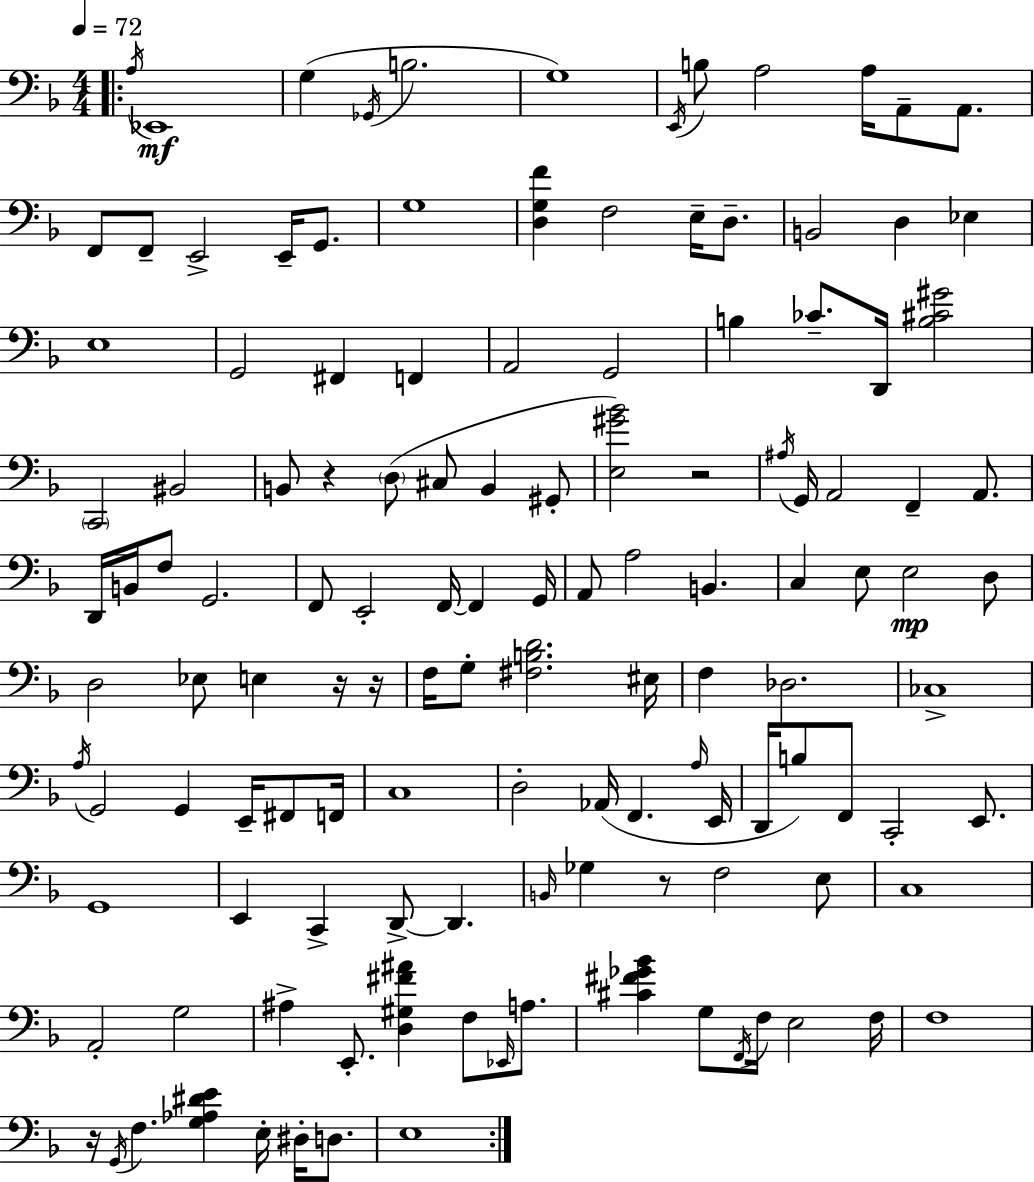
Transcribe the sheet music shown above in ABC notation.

X:1
T:
M:4/4
L:1/8
Q:1/4=72
K:F clef=bass
|: {/A,/2} !mf!_E,,8 | (G,2 {/_G,,/2} =B,6 | G,8) | {/E,,/2} =B, A,4 A,/2 !tenuto!A,, A,,3/2 |
F,, !tenuto!F,, !accent!E,,4 !tenuto!E,,/2 G,,3/2 | G,8 | [D,G,F]2 F,4 !tenuto!E,/2 !tenuto!D,3/2 | =B,,4 D,2 _E,2 |
E,8 | G,,4 ^F,,2 =F,,2 | A,,4 G,,4 | =B,2 !tenuto!_C3/2 D,,/2 [=B,^C^G]4 |
C,,4 ^B,,4 | =B,, z2 (D, ^C, =B,,2 .^G,, | [E,^GB]4) z4 | {/^A,/2} G,,/2 =A,,4 !tenuto!F,,2 =A,,3/2 |
D,,/2 =B,,/2 F, G,,6 | F,, .E,,4 F,,/2- F,,2 G,,/2 | A,, A,4 =B,,3 | C,2 E, !mp!E,4 D, |
D,4 _E, =E,2 z/2 z/2 | F,/2 .G, [^F,=B,D]6 ^E,/2 | F,2 _D,6 | !accent!_C,8 |
{/A,/2} G,,4 G,,2 !tenuto!E,,/2 ^F,, =F,,/2 | C,8 | .D,4 (_A,,/2 F,,3 {=A,/2} E,,/2 | D,,/2 =B,) F,, .C,,4 E,,3/2 |
G,,8 | E,,2 !accent!C,,2 !accent!D,,- D,,3 | {=B,,/2} _G,2 z F,4 E, | C,8 |
.A,,4 G,4 | !accent!^A,2 .E,,3/2 [D,^G,^F^A]2 =F, {_E,,/2} =A,3/2 | [^C^F_GB]2 =G, {/=F,,/2} =F,/2 E,4 =F,/2 | F,8 |
z/2 {/G,,/2} F,3 [G,_A,^DE]2 .E,/2 .^D,/2 =D,3/2 | E,8 :|